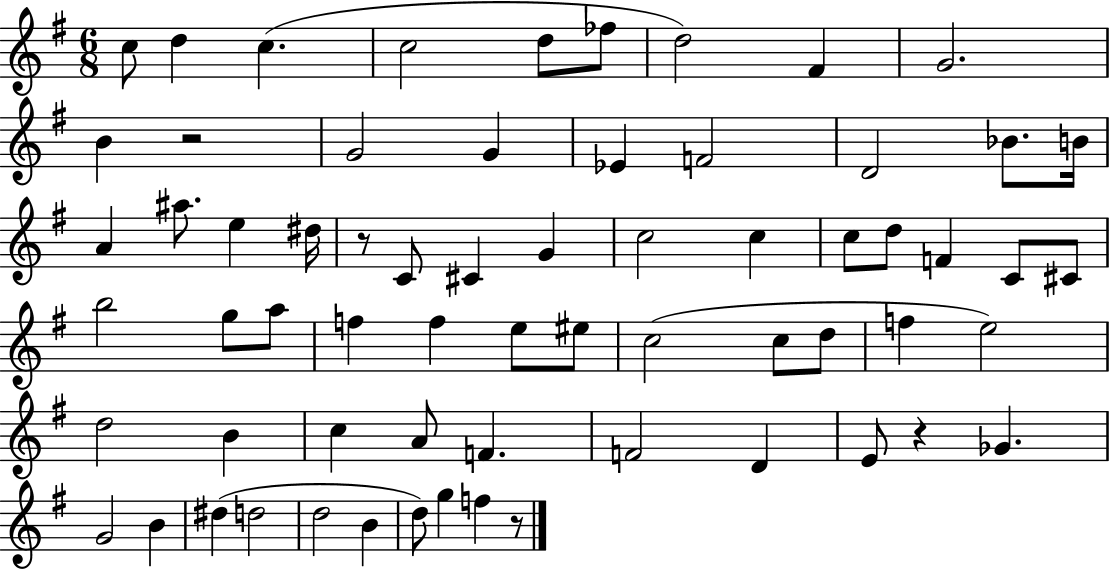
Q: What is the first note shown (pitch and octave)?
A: C5